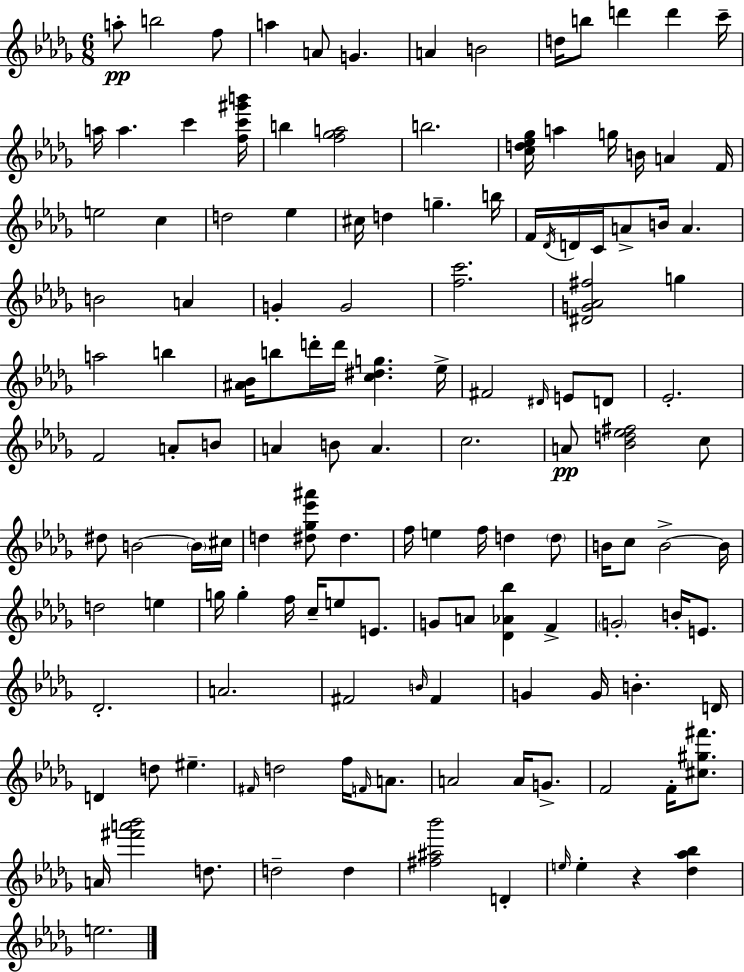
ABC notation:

X:1
T:
M:6/8
L:1/8
K:Bbm
!pp!.=a =b4 f | =a2 =A =G3 | =A2 =B4 | =d/2 =b =d'2 =d'2 !tenuto!c'/2 |
=a/2 =a3 c'2 [fc'^g'=b']/2 | =b2 [fg=a]4 | =b6 | [c=deg]/2 =a2 =g/2 =B/2 =A2 F/2 |
=e4 c2 | =d4 e2 | ^c/2 =d2 !tenuto!=g3 =b/2 | F/2 {/D/2} =D/2 C/2 !accent!=A =B/2 =A3 |
=B4 =A2 | .=G2 =G4 | [fc']6 | [^D=GA^f]4 =g2 |
=a4 =b2 | [^AB]/2 =b .=d'/2 =d'/2 [c^d=g]3 !accent!e/2 | ^F4 {^D/2} =E =D | .E6 |
F4 .=A =B | =A2 =B =A3 | c6 | !pp!=A [B=de^f]4 c |
^d =B4- =B/2 ^c/2 | =d2 [^dge'^a'] ^d3 | f/2 =e2 f/2 =d2 =d | =B/2 c !accent!=B4- =B/2 |
=d4 =e2 | =g/2 .=g2 f/2 !tenuto!c/2 =e =E3/2 | =G =A [D_Ab]2 !accent!F2 | .=G4 .=B/2 =E3/2 |
.D6 | =A6 | ^F4 {=B/2} ^F2 | =G2 =G/2 .=B3 =D/2 |
=D2 =d !tenuto!^e3 | {^F/2} =d4 =f/2 {=F/2} =A3/2 | =A4 =A/2 !accent!=G3/2 | F4 .F/2 [^c^g^f']3/2 |
=A/2 [^f'=a'b']4 =d3/2 | !tenuto!=d4 =d2 | [^f^ab']4 .=D2 | {=e/2} .=e2 z2 [dab]2 |
=e6 |]